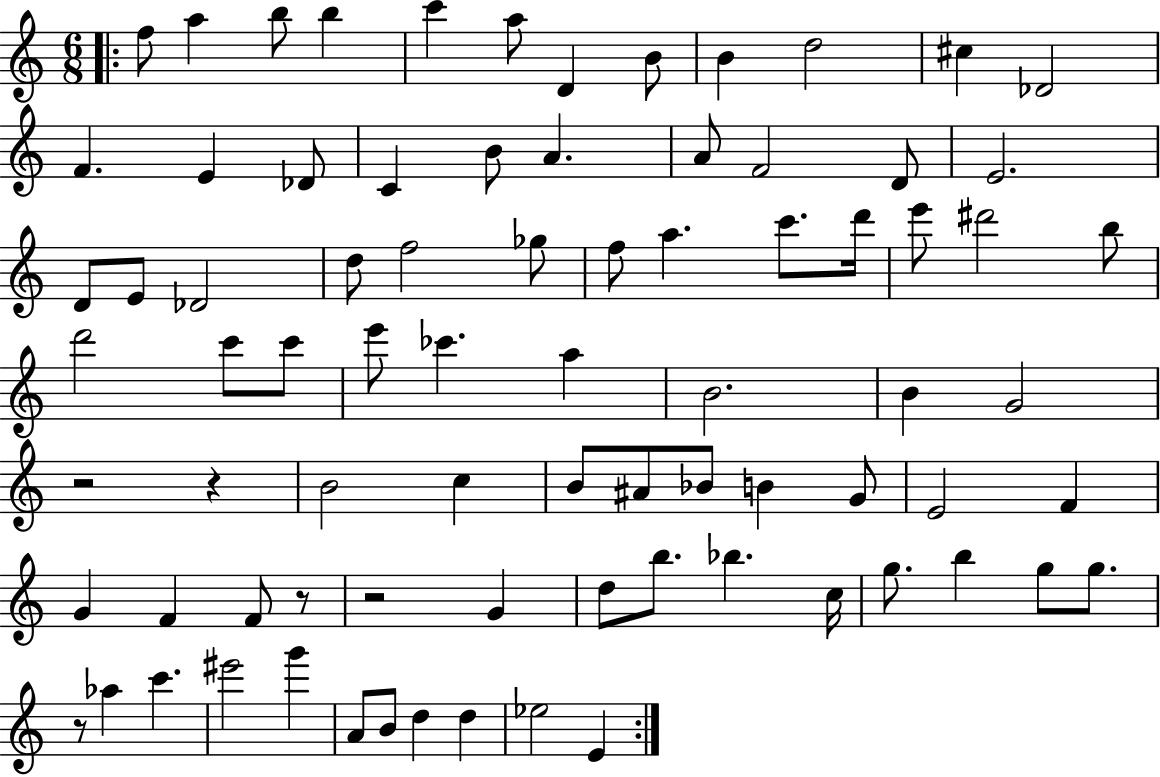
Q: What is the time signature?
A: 6/8